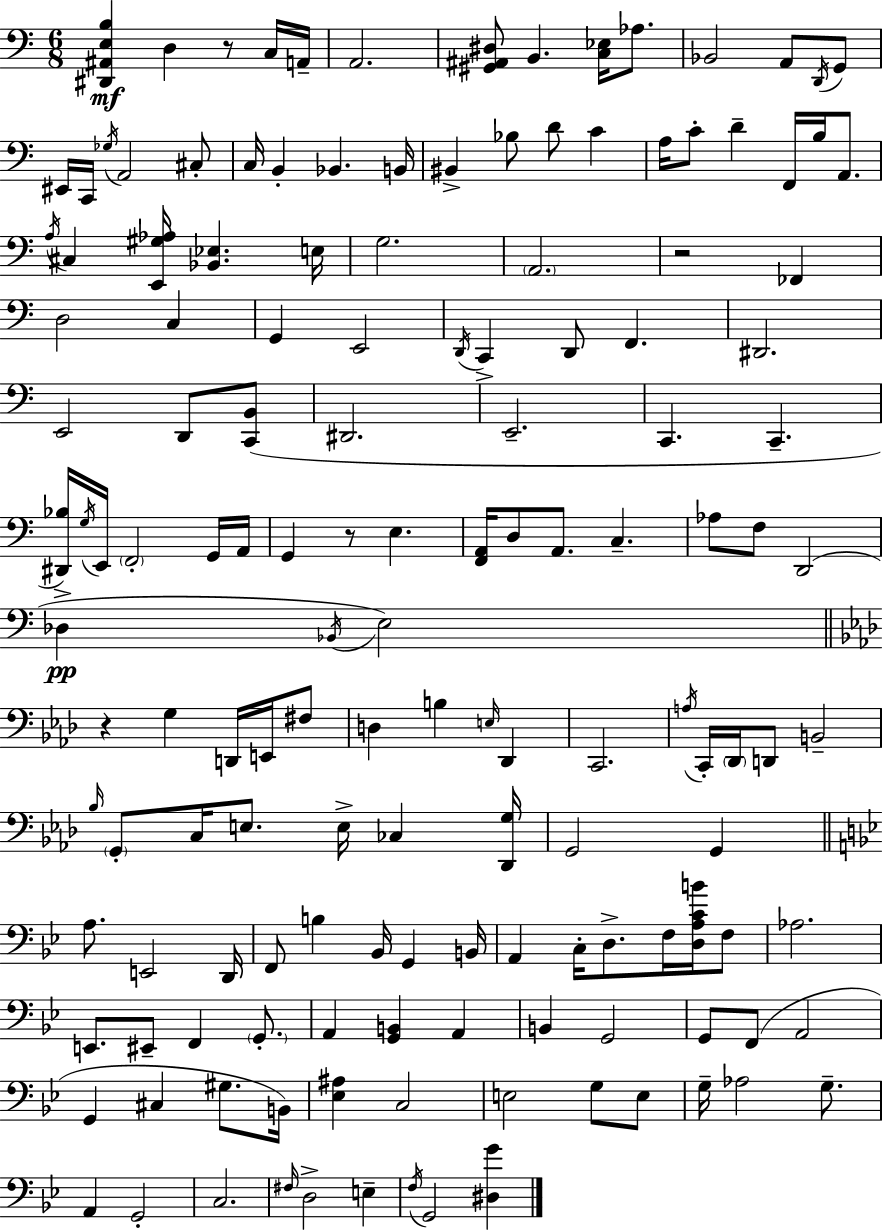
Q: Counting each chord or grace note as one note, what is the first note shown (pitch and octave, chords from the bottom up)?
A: [D#2,A#2,E3,B3]